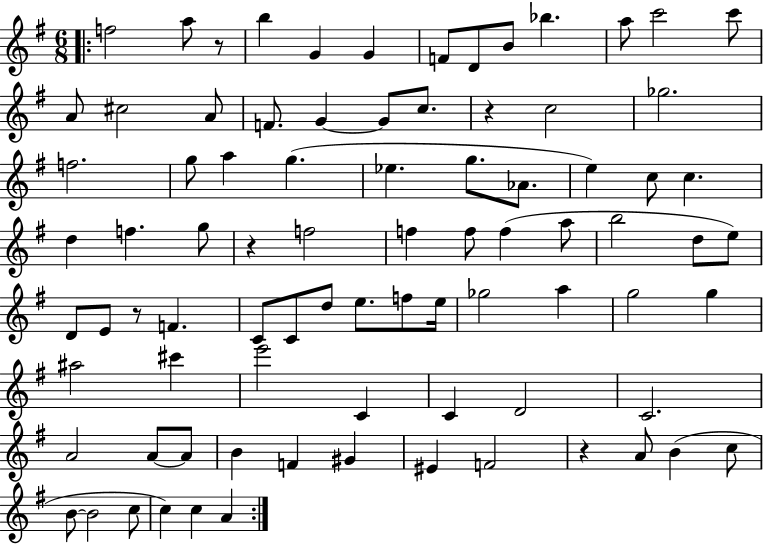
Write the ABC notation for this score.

X:1
T:
M:6/8
L:1/8
K:G
|: =f4 a z | b2 G2 G2 | =F D B _b3 | a c'4 c' |
A ^c4 A | =F3/2 G2- G c3/2 | z2 c4 | _g6 |
=f6 | g a2 (g3 | _e3 g3/2 _A3/2 | e2) c c3 |
d2 =f3 g | z2 =f4 | =f2 =f (=f2 a | b4 d e) |
D E z =F3 | C C d e3/2 =f e/2 | _g4 a2 | g4 g2 |
^a4 ^c'2 | e'4 C2 | C2 D4 | C6 |
A4 A- A | B2 =F2 ^G2 | ^E2 =F4 | z2 A (B2 c |
B- B4 c | c2) c2 A2 :|